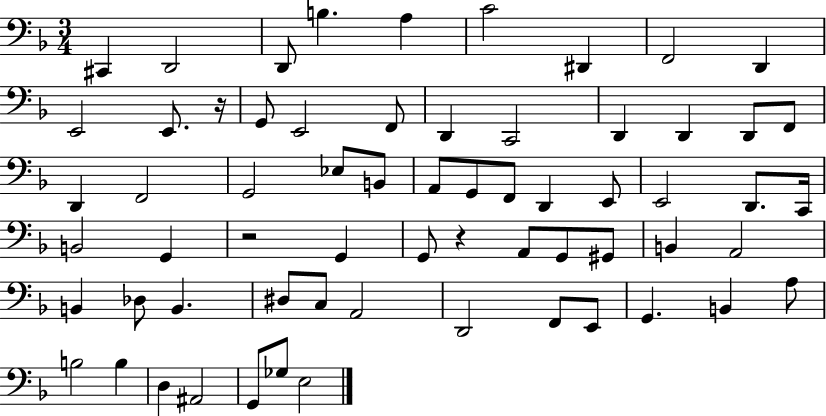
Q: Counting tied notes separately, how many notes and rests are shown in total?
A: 64